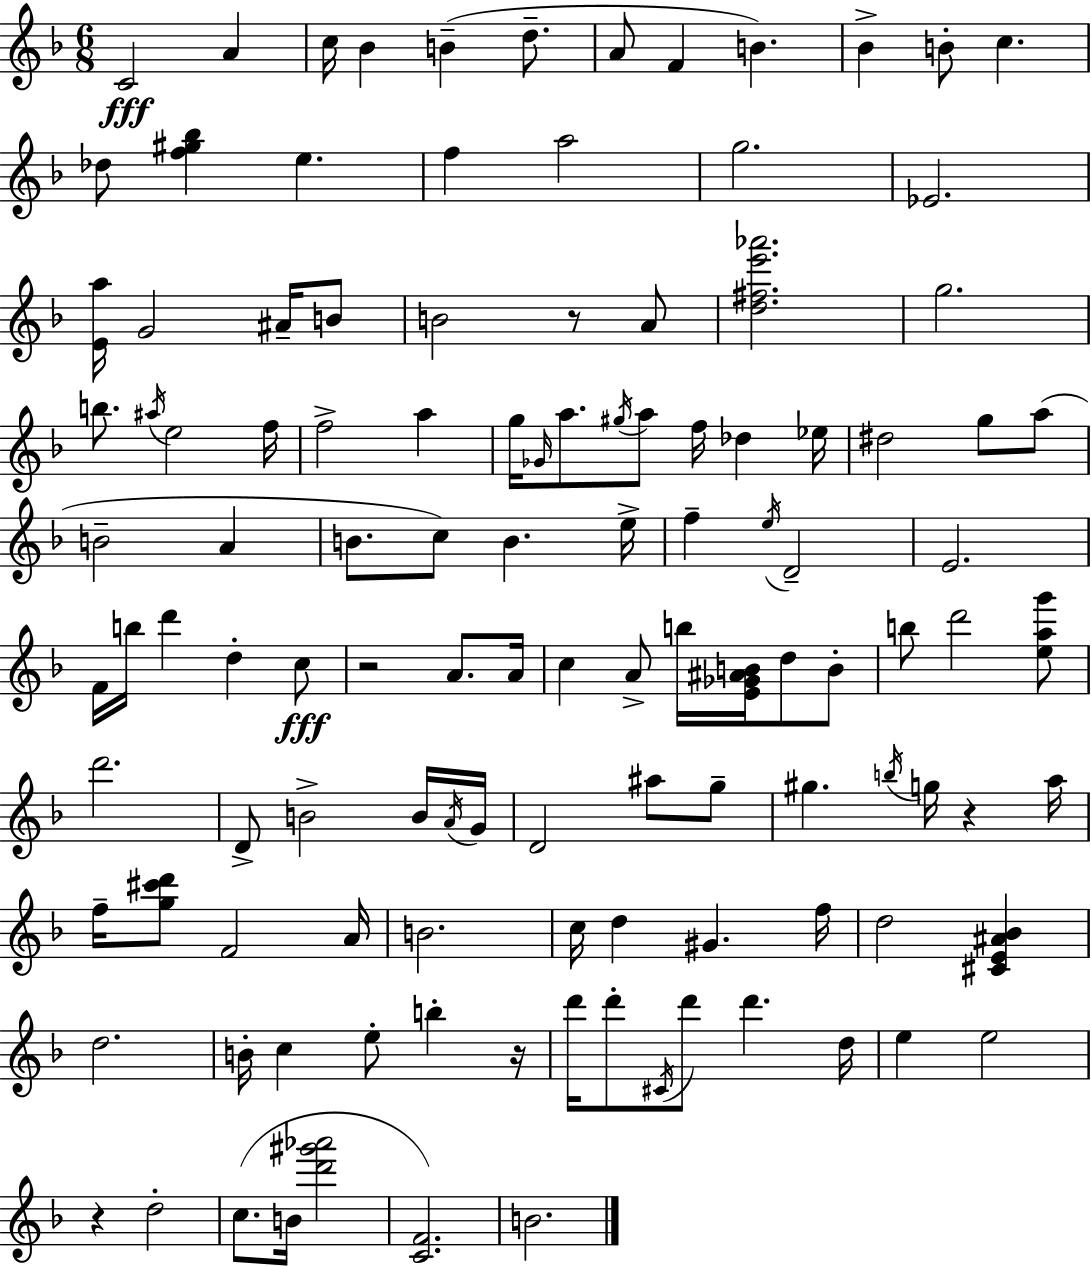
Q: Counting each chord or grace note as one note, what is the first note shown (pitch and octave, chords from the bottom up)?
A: C4